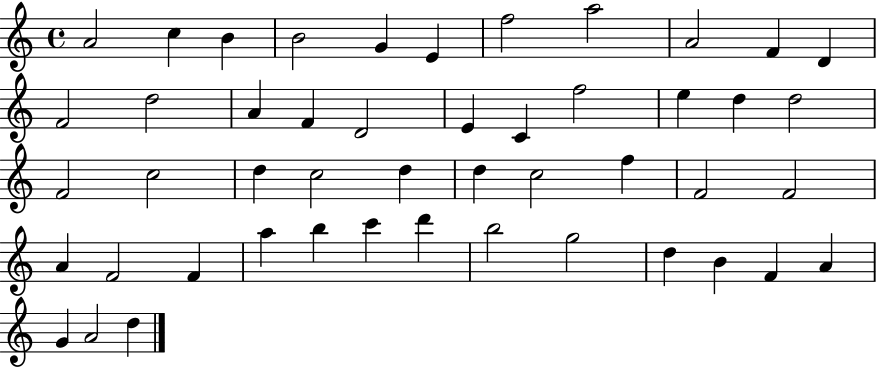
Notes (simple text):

A4/h C5/q B4/q B4/h G4/q E4/q F5/h A5/h A4/h F4/q D4/q F4/h D5/h A4/q F4/q D4/h E4/q C4/q F5/h E5/q D5/q D5/h F4/h C5/h D5/q C5/h D5/q D5/q C5/h F5/q F4/h F4/h A4/q F4/h F4/q A5/q B5/q C6/q D6/q B5/h G5/h D5/q B4/q F4/q A4/q G4/q A4/h D5/q